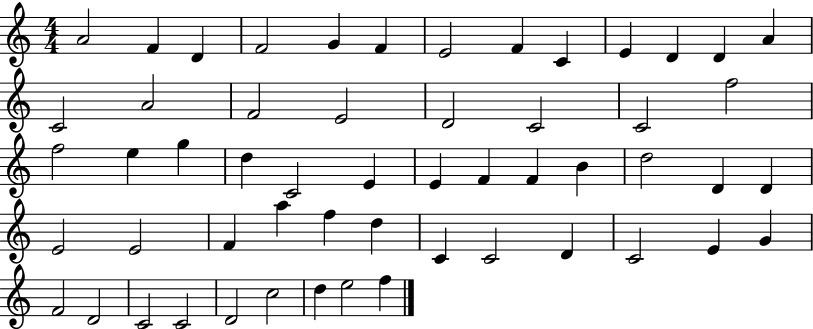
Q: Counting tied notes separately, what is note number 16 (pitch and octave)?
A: F4